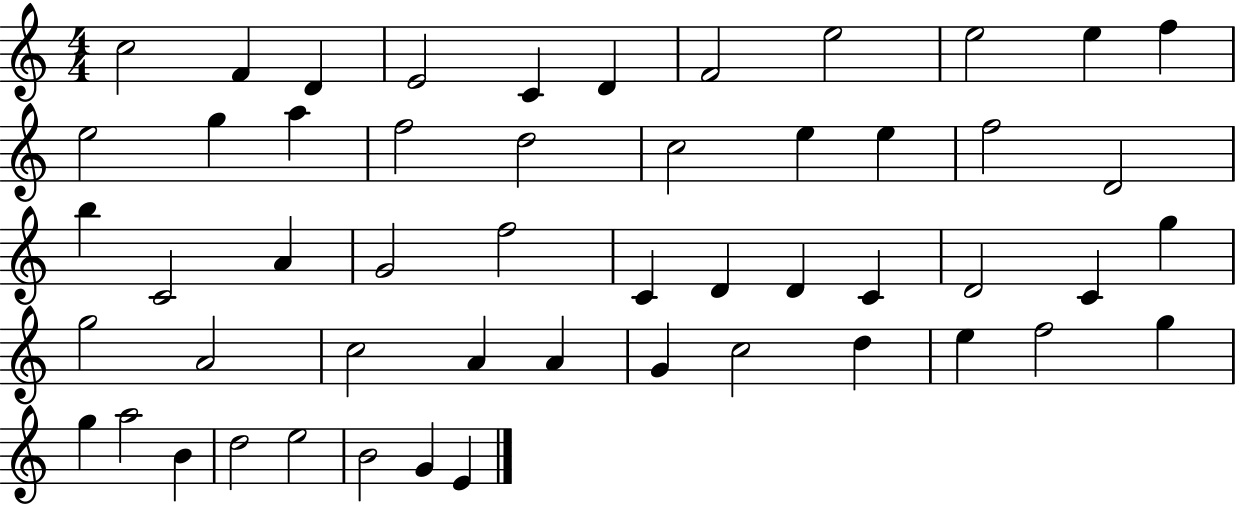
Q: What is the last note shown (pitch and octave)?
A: E4